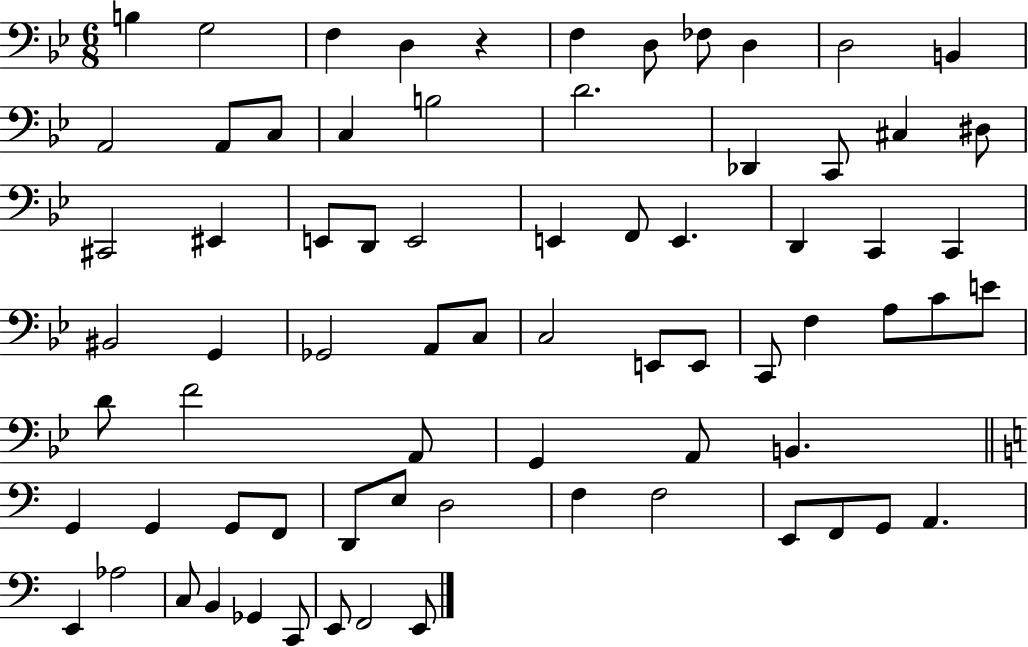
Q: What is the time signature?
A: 6/8